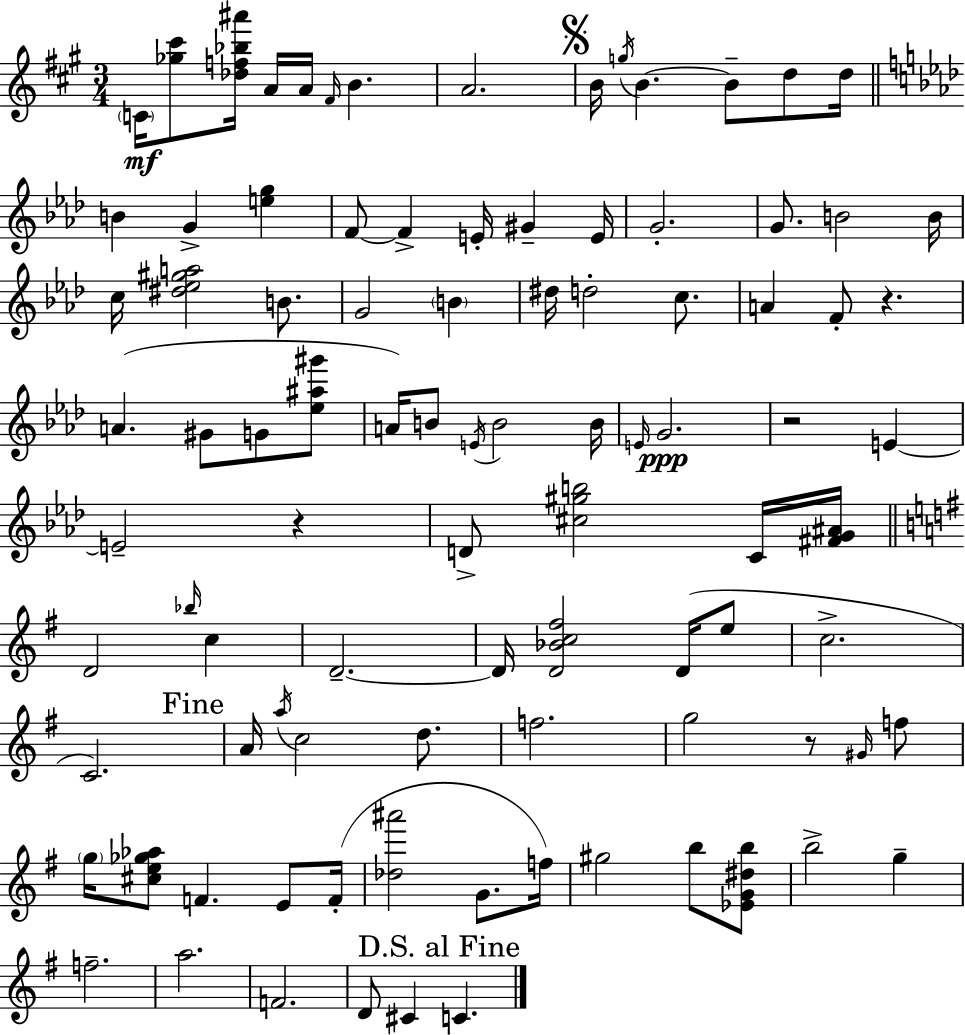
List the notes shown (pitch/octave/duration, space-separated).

C4/s [Gb5,C#6]/e [Db5,F5,Bb5,A#6]/s A4/s A4/s {F#4/s} B4/q. A4/h. B4/s {G5/s} B4/q. B4/e D5/e D5/s B4/q G4/q [E5,G5]/q F4/e F4/q E4/s G#4/q E4/s G4/h. G4/e. B4/h B4/s C5/s [D#5,Eb5,G#5,A5]/h B4/e. G4/h B4/q D#5/s D5/h C5/e. A4/q F4/e R/q. A4/q. G#4/e G4/e [Eb5,A#5,G#6]/e A4/s B4/e {E4/s} B4/h B4/s {E4/s} G4/h. R/h E4/q E4/h R/q D4/e [C#5,G#5,B5]/h C4/s [F#4,G4,A#4]/s D4/h {Bb5/s} C5/q D4/h. D4/s [D4,Bb4,C5,F#5]/h D4/s E5/e C5/h. C4/h. A4/s {A5/s} C5/h D5/e. F5/h. G5/h R/e {G#4/s} F5/e G5/s [C#5,E5,Gb5,Ab5]/e F4/q. E4/e F4/s [Db5,A#6]/h G4/e. F5/s G#5/h B5/e [Eb4,G4,D#5,B5]/e B5/h G5/q F5/h. A5/h. F4/h. D4/e C#4/q C4/q.